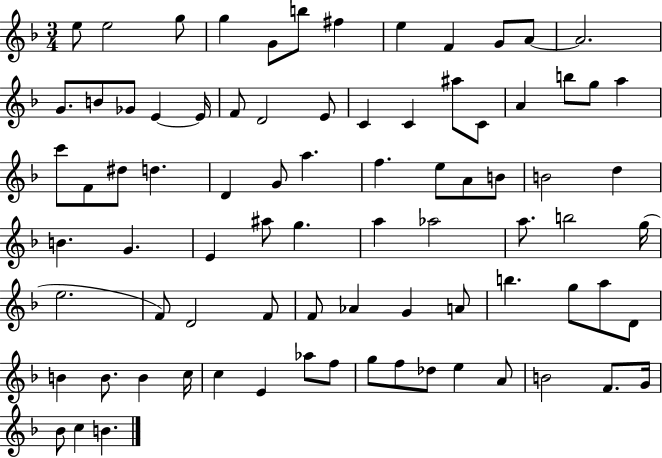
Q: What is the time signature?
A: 3/4